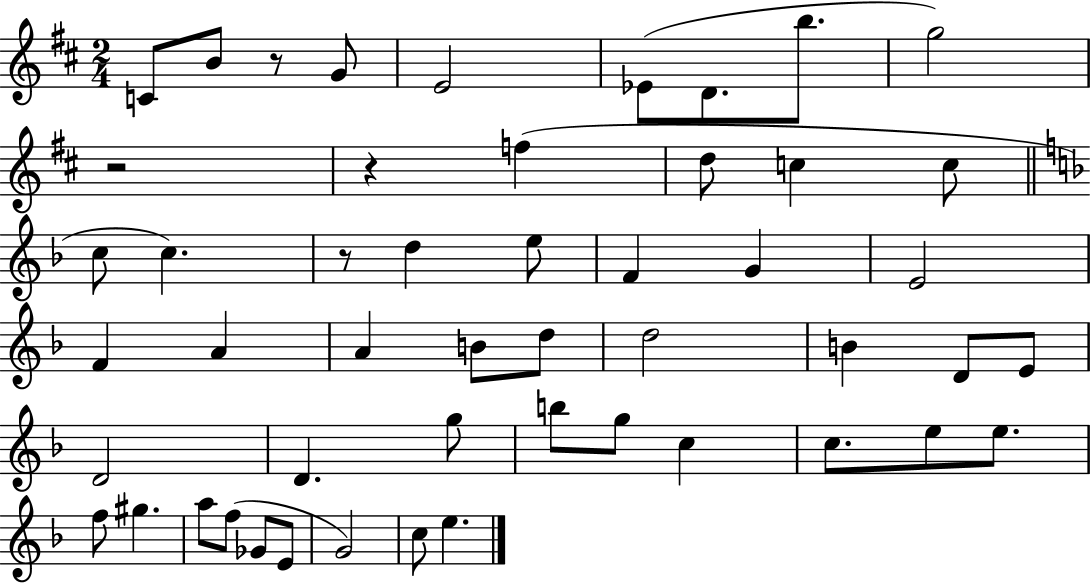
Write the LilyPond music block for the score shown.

{
  \clef treble
  \numericTimeSignature
  \time 2/4
  \key d \major
  c'8 b'8 r8 g'8 | e'2 | ees'8( d'8. b''8. | g''2) | \break r2 | r4 f''4( | d''8 c''4 c''8 | \bar "||" \break \key d \minor c''8 c''4.) | r8 d''4 e''8 | f'4 g'4 | e'2 | \break f'4 a'4 | a'4 b'8 d''8 | d''2 | b'4 d'8 e'8 | \break d'2 | d'4. g''8 | b''8 g''8 c''4 | c''8. e''8 e''8. | \break f''8 gis''4. | a''8 f''8( ges'8 e'8 | g'2) | c''8 e''4. | \break \bar "|."
}